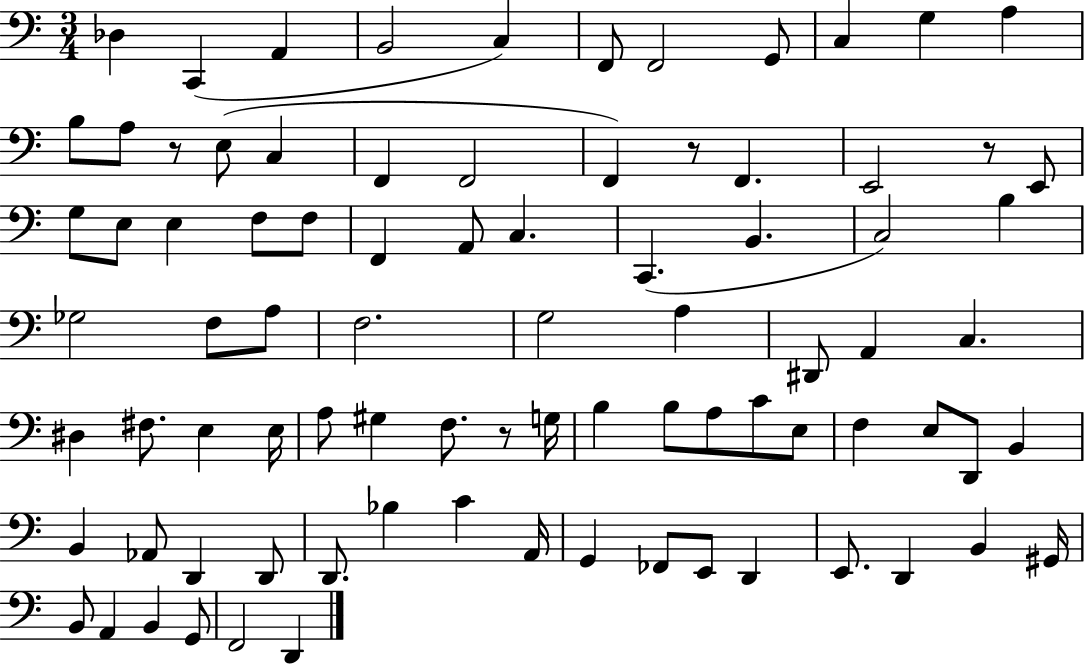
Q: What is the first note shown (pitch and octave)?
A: Db3